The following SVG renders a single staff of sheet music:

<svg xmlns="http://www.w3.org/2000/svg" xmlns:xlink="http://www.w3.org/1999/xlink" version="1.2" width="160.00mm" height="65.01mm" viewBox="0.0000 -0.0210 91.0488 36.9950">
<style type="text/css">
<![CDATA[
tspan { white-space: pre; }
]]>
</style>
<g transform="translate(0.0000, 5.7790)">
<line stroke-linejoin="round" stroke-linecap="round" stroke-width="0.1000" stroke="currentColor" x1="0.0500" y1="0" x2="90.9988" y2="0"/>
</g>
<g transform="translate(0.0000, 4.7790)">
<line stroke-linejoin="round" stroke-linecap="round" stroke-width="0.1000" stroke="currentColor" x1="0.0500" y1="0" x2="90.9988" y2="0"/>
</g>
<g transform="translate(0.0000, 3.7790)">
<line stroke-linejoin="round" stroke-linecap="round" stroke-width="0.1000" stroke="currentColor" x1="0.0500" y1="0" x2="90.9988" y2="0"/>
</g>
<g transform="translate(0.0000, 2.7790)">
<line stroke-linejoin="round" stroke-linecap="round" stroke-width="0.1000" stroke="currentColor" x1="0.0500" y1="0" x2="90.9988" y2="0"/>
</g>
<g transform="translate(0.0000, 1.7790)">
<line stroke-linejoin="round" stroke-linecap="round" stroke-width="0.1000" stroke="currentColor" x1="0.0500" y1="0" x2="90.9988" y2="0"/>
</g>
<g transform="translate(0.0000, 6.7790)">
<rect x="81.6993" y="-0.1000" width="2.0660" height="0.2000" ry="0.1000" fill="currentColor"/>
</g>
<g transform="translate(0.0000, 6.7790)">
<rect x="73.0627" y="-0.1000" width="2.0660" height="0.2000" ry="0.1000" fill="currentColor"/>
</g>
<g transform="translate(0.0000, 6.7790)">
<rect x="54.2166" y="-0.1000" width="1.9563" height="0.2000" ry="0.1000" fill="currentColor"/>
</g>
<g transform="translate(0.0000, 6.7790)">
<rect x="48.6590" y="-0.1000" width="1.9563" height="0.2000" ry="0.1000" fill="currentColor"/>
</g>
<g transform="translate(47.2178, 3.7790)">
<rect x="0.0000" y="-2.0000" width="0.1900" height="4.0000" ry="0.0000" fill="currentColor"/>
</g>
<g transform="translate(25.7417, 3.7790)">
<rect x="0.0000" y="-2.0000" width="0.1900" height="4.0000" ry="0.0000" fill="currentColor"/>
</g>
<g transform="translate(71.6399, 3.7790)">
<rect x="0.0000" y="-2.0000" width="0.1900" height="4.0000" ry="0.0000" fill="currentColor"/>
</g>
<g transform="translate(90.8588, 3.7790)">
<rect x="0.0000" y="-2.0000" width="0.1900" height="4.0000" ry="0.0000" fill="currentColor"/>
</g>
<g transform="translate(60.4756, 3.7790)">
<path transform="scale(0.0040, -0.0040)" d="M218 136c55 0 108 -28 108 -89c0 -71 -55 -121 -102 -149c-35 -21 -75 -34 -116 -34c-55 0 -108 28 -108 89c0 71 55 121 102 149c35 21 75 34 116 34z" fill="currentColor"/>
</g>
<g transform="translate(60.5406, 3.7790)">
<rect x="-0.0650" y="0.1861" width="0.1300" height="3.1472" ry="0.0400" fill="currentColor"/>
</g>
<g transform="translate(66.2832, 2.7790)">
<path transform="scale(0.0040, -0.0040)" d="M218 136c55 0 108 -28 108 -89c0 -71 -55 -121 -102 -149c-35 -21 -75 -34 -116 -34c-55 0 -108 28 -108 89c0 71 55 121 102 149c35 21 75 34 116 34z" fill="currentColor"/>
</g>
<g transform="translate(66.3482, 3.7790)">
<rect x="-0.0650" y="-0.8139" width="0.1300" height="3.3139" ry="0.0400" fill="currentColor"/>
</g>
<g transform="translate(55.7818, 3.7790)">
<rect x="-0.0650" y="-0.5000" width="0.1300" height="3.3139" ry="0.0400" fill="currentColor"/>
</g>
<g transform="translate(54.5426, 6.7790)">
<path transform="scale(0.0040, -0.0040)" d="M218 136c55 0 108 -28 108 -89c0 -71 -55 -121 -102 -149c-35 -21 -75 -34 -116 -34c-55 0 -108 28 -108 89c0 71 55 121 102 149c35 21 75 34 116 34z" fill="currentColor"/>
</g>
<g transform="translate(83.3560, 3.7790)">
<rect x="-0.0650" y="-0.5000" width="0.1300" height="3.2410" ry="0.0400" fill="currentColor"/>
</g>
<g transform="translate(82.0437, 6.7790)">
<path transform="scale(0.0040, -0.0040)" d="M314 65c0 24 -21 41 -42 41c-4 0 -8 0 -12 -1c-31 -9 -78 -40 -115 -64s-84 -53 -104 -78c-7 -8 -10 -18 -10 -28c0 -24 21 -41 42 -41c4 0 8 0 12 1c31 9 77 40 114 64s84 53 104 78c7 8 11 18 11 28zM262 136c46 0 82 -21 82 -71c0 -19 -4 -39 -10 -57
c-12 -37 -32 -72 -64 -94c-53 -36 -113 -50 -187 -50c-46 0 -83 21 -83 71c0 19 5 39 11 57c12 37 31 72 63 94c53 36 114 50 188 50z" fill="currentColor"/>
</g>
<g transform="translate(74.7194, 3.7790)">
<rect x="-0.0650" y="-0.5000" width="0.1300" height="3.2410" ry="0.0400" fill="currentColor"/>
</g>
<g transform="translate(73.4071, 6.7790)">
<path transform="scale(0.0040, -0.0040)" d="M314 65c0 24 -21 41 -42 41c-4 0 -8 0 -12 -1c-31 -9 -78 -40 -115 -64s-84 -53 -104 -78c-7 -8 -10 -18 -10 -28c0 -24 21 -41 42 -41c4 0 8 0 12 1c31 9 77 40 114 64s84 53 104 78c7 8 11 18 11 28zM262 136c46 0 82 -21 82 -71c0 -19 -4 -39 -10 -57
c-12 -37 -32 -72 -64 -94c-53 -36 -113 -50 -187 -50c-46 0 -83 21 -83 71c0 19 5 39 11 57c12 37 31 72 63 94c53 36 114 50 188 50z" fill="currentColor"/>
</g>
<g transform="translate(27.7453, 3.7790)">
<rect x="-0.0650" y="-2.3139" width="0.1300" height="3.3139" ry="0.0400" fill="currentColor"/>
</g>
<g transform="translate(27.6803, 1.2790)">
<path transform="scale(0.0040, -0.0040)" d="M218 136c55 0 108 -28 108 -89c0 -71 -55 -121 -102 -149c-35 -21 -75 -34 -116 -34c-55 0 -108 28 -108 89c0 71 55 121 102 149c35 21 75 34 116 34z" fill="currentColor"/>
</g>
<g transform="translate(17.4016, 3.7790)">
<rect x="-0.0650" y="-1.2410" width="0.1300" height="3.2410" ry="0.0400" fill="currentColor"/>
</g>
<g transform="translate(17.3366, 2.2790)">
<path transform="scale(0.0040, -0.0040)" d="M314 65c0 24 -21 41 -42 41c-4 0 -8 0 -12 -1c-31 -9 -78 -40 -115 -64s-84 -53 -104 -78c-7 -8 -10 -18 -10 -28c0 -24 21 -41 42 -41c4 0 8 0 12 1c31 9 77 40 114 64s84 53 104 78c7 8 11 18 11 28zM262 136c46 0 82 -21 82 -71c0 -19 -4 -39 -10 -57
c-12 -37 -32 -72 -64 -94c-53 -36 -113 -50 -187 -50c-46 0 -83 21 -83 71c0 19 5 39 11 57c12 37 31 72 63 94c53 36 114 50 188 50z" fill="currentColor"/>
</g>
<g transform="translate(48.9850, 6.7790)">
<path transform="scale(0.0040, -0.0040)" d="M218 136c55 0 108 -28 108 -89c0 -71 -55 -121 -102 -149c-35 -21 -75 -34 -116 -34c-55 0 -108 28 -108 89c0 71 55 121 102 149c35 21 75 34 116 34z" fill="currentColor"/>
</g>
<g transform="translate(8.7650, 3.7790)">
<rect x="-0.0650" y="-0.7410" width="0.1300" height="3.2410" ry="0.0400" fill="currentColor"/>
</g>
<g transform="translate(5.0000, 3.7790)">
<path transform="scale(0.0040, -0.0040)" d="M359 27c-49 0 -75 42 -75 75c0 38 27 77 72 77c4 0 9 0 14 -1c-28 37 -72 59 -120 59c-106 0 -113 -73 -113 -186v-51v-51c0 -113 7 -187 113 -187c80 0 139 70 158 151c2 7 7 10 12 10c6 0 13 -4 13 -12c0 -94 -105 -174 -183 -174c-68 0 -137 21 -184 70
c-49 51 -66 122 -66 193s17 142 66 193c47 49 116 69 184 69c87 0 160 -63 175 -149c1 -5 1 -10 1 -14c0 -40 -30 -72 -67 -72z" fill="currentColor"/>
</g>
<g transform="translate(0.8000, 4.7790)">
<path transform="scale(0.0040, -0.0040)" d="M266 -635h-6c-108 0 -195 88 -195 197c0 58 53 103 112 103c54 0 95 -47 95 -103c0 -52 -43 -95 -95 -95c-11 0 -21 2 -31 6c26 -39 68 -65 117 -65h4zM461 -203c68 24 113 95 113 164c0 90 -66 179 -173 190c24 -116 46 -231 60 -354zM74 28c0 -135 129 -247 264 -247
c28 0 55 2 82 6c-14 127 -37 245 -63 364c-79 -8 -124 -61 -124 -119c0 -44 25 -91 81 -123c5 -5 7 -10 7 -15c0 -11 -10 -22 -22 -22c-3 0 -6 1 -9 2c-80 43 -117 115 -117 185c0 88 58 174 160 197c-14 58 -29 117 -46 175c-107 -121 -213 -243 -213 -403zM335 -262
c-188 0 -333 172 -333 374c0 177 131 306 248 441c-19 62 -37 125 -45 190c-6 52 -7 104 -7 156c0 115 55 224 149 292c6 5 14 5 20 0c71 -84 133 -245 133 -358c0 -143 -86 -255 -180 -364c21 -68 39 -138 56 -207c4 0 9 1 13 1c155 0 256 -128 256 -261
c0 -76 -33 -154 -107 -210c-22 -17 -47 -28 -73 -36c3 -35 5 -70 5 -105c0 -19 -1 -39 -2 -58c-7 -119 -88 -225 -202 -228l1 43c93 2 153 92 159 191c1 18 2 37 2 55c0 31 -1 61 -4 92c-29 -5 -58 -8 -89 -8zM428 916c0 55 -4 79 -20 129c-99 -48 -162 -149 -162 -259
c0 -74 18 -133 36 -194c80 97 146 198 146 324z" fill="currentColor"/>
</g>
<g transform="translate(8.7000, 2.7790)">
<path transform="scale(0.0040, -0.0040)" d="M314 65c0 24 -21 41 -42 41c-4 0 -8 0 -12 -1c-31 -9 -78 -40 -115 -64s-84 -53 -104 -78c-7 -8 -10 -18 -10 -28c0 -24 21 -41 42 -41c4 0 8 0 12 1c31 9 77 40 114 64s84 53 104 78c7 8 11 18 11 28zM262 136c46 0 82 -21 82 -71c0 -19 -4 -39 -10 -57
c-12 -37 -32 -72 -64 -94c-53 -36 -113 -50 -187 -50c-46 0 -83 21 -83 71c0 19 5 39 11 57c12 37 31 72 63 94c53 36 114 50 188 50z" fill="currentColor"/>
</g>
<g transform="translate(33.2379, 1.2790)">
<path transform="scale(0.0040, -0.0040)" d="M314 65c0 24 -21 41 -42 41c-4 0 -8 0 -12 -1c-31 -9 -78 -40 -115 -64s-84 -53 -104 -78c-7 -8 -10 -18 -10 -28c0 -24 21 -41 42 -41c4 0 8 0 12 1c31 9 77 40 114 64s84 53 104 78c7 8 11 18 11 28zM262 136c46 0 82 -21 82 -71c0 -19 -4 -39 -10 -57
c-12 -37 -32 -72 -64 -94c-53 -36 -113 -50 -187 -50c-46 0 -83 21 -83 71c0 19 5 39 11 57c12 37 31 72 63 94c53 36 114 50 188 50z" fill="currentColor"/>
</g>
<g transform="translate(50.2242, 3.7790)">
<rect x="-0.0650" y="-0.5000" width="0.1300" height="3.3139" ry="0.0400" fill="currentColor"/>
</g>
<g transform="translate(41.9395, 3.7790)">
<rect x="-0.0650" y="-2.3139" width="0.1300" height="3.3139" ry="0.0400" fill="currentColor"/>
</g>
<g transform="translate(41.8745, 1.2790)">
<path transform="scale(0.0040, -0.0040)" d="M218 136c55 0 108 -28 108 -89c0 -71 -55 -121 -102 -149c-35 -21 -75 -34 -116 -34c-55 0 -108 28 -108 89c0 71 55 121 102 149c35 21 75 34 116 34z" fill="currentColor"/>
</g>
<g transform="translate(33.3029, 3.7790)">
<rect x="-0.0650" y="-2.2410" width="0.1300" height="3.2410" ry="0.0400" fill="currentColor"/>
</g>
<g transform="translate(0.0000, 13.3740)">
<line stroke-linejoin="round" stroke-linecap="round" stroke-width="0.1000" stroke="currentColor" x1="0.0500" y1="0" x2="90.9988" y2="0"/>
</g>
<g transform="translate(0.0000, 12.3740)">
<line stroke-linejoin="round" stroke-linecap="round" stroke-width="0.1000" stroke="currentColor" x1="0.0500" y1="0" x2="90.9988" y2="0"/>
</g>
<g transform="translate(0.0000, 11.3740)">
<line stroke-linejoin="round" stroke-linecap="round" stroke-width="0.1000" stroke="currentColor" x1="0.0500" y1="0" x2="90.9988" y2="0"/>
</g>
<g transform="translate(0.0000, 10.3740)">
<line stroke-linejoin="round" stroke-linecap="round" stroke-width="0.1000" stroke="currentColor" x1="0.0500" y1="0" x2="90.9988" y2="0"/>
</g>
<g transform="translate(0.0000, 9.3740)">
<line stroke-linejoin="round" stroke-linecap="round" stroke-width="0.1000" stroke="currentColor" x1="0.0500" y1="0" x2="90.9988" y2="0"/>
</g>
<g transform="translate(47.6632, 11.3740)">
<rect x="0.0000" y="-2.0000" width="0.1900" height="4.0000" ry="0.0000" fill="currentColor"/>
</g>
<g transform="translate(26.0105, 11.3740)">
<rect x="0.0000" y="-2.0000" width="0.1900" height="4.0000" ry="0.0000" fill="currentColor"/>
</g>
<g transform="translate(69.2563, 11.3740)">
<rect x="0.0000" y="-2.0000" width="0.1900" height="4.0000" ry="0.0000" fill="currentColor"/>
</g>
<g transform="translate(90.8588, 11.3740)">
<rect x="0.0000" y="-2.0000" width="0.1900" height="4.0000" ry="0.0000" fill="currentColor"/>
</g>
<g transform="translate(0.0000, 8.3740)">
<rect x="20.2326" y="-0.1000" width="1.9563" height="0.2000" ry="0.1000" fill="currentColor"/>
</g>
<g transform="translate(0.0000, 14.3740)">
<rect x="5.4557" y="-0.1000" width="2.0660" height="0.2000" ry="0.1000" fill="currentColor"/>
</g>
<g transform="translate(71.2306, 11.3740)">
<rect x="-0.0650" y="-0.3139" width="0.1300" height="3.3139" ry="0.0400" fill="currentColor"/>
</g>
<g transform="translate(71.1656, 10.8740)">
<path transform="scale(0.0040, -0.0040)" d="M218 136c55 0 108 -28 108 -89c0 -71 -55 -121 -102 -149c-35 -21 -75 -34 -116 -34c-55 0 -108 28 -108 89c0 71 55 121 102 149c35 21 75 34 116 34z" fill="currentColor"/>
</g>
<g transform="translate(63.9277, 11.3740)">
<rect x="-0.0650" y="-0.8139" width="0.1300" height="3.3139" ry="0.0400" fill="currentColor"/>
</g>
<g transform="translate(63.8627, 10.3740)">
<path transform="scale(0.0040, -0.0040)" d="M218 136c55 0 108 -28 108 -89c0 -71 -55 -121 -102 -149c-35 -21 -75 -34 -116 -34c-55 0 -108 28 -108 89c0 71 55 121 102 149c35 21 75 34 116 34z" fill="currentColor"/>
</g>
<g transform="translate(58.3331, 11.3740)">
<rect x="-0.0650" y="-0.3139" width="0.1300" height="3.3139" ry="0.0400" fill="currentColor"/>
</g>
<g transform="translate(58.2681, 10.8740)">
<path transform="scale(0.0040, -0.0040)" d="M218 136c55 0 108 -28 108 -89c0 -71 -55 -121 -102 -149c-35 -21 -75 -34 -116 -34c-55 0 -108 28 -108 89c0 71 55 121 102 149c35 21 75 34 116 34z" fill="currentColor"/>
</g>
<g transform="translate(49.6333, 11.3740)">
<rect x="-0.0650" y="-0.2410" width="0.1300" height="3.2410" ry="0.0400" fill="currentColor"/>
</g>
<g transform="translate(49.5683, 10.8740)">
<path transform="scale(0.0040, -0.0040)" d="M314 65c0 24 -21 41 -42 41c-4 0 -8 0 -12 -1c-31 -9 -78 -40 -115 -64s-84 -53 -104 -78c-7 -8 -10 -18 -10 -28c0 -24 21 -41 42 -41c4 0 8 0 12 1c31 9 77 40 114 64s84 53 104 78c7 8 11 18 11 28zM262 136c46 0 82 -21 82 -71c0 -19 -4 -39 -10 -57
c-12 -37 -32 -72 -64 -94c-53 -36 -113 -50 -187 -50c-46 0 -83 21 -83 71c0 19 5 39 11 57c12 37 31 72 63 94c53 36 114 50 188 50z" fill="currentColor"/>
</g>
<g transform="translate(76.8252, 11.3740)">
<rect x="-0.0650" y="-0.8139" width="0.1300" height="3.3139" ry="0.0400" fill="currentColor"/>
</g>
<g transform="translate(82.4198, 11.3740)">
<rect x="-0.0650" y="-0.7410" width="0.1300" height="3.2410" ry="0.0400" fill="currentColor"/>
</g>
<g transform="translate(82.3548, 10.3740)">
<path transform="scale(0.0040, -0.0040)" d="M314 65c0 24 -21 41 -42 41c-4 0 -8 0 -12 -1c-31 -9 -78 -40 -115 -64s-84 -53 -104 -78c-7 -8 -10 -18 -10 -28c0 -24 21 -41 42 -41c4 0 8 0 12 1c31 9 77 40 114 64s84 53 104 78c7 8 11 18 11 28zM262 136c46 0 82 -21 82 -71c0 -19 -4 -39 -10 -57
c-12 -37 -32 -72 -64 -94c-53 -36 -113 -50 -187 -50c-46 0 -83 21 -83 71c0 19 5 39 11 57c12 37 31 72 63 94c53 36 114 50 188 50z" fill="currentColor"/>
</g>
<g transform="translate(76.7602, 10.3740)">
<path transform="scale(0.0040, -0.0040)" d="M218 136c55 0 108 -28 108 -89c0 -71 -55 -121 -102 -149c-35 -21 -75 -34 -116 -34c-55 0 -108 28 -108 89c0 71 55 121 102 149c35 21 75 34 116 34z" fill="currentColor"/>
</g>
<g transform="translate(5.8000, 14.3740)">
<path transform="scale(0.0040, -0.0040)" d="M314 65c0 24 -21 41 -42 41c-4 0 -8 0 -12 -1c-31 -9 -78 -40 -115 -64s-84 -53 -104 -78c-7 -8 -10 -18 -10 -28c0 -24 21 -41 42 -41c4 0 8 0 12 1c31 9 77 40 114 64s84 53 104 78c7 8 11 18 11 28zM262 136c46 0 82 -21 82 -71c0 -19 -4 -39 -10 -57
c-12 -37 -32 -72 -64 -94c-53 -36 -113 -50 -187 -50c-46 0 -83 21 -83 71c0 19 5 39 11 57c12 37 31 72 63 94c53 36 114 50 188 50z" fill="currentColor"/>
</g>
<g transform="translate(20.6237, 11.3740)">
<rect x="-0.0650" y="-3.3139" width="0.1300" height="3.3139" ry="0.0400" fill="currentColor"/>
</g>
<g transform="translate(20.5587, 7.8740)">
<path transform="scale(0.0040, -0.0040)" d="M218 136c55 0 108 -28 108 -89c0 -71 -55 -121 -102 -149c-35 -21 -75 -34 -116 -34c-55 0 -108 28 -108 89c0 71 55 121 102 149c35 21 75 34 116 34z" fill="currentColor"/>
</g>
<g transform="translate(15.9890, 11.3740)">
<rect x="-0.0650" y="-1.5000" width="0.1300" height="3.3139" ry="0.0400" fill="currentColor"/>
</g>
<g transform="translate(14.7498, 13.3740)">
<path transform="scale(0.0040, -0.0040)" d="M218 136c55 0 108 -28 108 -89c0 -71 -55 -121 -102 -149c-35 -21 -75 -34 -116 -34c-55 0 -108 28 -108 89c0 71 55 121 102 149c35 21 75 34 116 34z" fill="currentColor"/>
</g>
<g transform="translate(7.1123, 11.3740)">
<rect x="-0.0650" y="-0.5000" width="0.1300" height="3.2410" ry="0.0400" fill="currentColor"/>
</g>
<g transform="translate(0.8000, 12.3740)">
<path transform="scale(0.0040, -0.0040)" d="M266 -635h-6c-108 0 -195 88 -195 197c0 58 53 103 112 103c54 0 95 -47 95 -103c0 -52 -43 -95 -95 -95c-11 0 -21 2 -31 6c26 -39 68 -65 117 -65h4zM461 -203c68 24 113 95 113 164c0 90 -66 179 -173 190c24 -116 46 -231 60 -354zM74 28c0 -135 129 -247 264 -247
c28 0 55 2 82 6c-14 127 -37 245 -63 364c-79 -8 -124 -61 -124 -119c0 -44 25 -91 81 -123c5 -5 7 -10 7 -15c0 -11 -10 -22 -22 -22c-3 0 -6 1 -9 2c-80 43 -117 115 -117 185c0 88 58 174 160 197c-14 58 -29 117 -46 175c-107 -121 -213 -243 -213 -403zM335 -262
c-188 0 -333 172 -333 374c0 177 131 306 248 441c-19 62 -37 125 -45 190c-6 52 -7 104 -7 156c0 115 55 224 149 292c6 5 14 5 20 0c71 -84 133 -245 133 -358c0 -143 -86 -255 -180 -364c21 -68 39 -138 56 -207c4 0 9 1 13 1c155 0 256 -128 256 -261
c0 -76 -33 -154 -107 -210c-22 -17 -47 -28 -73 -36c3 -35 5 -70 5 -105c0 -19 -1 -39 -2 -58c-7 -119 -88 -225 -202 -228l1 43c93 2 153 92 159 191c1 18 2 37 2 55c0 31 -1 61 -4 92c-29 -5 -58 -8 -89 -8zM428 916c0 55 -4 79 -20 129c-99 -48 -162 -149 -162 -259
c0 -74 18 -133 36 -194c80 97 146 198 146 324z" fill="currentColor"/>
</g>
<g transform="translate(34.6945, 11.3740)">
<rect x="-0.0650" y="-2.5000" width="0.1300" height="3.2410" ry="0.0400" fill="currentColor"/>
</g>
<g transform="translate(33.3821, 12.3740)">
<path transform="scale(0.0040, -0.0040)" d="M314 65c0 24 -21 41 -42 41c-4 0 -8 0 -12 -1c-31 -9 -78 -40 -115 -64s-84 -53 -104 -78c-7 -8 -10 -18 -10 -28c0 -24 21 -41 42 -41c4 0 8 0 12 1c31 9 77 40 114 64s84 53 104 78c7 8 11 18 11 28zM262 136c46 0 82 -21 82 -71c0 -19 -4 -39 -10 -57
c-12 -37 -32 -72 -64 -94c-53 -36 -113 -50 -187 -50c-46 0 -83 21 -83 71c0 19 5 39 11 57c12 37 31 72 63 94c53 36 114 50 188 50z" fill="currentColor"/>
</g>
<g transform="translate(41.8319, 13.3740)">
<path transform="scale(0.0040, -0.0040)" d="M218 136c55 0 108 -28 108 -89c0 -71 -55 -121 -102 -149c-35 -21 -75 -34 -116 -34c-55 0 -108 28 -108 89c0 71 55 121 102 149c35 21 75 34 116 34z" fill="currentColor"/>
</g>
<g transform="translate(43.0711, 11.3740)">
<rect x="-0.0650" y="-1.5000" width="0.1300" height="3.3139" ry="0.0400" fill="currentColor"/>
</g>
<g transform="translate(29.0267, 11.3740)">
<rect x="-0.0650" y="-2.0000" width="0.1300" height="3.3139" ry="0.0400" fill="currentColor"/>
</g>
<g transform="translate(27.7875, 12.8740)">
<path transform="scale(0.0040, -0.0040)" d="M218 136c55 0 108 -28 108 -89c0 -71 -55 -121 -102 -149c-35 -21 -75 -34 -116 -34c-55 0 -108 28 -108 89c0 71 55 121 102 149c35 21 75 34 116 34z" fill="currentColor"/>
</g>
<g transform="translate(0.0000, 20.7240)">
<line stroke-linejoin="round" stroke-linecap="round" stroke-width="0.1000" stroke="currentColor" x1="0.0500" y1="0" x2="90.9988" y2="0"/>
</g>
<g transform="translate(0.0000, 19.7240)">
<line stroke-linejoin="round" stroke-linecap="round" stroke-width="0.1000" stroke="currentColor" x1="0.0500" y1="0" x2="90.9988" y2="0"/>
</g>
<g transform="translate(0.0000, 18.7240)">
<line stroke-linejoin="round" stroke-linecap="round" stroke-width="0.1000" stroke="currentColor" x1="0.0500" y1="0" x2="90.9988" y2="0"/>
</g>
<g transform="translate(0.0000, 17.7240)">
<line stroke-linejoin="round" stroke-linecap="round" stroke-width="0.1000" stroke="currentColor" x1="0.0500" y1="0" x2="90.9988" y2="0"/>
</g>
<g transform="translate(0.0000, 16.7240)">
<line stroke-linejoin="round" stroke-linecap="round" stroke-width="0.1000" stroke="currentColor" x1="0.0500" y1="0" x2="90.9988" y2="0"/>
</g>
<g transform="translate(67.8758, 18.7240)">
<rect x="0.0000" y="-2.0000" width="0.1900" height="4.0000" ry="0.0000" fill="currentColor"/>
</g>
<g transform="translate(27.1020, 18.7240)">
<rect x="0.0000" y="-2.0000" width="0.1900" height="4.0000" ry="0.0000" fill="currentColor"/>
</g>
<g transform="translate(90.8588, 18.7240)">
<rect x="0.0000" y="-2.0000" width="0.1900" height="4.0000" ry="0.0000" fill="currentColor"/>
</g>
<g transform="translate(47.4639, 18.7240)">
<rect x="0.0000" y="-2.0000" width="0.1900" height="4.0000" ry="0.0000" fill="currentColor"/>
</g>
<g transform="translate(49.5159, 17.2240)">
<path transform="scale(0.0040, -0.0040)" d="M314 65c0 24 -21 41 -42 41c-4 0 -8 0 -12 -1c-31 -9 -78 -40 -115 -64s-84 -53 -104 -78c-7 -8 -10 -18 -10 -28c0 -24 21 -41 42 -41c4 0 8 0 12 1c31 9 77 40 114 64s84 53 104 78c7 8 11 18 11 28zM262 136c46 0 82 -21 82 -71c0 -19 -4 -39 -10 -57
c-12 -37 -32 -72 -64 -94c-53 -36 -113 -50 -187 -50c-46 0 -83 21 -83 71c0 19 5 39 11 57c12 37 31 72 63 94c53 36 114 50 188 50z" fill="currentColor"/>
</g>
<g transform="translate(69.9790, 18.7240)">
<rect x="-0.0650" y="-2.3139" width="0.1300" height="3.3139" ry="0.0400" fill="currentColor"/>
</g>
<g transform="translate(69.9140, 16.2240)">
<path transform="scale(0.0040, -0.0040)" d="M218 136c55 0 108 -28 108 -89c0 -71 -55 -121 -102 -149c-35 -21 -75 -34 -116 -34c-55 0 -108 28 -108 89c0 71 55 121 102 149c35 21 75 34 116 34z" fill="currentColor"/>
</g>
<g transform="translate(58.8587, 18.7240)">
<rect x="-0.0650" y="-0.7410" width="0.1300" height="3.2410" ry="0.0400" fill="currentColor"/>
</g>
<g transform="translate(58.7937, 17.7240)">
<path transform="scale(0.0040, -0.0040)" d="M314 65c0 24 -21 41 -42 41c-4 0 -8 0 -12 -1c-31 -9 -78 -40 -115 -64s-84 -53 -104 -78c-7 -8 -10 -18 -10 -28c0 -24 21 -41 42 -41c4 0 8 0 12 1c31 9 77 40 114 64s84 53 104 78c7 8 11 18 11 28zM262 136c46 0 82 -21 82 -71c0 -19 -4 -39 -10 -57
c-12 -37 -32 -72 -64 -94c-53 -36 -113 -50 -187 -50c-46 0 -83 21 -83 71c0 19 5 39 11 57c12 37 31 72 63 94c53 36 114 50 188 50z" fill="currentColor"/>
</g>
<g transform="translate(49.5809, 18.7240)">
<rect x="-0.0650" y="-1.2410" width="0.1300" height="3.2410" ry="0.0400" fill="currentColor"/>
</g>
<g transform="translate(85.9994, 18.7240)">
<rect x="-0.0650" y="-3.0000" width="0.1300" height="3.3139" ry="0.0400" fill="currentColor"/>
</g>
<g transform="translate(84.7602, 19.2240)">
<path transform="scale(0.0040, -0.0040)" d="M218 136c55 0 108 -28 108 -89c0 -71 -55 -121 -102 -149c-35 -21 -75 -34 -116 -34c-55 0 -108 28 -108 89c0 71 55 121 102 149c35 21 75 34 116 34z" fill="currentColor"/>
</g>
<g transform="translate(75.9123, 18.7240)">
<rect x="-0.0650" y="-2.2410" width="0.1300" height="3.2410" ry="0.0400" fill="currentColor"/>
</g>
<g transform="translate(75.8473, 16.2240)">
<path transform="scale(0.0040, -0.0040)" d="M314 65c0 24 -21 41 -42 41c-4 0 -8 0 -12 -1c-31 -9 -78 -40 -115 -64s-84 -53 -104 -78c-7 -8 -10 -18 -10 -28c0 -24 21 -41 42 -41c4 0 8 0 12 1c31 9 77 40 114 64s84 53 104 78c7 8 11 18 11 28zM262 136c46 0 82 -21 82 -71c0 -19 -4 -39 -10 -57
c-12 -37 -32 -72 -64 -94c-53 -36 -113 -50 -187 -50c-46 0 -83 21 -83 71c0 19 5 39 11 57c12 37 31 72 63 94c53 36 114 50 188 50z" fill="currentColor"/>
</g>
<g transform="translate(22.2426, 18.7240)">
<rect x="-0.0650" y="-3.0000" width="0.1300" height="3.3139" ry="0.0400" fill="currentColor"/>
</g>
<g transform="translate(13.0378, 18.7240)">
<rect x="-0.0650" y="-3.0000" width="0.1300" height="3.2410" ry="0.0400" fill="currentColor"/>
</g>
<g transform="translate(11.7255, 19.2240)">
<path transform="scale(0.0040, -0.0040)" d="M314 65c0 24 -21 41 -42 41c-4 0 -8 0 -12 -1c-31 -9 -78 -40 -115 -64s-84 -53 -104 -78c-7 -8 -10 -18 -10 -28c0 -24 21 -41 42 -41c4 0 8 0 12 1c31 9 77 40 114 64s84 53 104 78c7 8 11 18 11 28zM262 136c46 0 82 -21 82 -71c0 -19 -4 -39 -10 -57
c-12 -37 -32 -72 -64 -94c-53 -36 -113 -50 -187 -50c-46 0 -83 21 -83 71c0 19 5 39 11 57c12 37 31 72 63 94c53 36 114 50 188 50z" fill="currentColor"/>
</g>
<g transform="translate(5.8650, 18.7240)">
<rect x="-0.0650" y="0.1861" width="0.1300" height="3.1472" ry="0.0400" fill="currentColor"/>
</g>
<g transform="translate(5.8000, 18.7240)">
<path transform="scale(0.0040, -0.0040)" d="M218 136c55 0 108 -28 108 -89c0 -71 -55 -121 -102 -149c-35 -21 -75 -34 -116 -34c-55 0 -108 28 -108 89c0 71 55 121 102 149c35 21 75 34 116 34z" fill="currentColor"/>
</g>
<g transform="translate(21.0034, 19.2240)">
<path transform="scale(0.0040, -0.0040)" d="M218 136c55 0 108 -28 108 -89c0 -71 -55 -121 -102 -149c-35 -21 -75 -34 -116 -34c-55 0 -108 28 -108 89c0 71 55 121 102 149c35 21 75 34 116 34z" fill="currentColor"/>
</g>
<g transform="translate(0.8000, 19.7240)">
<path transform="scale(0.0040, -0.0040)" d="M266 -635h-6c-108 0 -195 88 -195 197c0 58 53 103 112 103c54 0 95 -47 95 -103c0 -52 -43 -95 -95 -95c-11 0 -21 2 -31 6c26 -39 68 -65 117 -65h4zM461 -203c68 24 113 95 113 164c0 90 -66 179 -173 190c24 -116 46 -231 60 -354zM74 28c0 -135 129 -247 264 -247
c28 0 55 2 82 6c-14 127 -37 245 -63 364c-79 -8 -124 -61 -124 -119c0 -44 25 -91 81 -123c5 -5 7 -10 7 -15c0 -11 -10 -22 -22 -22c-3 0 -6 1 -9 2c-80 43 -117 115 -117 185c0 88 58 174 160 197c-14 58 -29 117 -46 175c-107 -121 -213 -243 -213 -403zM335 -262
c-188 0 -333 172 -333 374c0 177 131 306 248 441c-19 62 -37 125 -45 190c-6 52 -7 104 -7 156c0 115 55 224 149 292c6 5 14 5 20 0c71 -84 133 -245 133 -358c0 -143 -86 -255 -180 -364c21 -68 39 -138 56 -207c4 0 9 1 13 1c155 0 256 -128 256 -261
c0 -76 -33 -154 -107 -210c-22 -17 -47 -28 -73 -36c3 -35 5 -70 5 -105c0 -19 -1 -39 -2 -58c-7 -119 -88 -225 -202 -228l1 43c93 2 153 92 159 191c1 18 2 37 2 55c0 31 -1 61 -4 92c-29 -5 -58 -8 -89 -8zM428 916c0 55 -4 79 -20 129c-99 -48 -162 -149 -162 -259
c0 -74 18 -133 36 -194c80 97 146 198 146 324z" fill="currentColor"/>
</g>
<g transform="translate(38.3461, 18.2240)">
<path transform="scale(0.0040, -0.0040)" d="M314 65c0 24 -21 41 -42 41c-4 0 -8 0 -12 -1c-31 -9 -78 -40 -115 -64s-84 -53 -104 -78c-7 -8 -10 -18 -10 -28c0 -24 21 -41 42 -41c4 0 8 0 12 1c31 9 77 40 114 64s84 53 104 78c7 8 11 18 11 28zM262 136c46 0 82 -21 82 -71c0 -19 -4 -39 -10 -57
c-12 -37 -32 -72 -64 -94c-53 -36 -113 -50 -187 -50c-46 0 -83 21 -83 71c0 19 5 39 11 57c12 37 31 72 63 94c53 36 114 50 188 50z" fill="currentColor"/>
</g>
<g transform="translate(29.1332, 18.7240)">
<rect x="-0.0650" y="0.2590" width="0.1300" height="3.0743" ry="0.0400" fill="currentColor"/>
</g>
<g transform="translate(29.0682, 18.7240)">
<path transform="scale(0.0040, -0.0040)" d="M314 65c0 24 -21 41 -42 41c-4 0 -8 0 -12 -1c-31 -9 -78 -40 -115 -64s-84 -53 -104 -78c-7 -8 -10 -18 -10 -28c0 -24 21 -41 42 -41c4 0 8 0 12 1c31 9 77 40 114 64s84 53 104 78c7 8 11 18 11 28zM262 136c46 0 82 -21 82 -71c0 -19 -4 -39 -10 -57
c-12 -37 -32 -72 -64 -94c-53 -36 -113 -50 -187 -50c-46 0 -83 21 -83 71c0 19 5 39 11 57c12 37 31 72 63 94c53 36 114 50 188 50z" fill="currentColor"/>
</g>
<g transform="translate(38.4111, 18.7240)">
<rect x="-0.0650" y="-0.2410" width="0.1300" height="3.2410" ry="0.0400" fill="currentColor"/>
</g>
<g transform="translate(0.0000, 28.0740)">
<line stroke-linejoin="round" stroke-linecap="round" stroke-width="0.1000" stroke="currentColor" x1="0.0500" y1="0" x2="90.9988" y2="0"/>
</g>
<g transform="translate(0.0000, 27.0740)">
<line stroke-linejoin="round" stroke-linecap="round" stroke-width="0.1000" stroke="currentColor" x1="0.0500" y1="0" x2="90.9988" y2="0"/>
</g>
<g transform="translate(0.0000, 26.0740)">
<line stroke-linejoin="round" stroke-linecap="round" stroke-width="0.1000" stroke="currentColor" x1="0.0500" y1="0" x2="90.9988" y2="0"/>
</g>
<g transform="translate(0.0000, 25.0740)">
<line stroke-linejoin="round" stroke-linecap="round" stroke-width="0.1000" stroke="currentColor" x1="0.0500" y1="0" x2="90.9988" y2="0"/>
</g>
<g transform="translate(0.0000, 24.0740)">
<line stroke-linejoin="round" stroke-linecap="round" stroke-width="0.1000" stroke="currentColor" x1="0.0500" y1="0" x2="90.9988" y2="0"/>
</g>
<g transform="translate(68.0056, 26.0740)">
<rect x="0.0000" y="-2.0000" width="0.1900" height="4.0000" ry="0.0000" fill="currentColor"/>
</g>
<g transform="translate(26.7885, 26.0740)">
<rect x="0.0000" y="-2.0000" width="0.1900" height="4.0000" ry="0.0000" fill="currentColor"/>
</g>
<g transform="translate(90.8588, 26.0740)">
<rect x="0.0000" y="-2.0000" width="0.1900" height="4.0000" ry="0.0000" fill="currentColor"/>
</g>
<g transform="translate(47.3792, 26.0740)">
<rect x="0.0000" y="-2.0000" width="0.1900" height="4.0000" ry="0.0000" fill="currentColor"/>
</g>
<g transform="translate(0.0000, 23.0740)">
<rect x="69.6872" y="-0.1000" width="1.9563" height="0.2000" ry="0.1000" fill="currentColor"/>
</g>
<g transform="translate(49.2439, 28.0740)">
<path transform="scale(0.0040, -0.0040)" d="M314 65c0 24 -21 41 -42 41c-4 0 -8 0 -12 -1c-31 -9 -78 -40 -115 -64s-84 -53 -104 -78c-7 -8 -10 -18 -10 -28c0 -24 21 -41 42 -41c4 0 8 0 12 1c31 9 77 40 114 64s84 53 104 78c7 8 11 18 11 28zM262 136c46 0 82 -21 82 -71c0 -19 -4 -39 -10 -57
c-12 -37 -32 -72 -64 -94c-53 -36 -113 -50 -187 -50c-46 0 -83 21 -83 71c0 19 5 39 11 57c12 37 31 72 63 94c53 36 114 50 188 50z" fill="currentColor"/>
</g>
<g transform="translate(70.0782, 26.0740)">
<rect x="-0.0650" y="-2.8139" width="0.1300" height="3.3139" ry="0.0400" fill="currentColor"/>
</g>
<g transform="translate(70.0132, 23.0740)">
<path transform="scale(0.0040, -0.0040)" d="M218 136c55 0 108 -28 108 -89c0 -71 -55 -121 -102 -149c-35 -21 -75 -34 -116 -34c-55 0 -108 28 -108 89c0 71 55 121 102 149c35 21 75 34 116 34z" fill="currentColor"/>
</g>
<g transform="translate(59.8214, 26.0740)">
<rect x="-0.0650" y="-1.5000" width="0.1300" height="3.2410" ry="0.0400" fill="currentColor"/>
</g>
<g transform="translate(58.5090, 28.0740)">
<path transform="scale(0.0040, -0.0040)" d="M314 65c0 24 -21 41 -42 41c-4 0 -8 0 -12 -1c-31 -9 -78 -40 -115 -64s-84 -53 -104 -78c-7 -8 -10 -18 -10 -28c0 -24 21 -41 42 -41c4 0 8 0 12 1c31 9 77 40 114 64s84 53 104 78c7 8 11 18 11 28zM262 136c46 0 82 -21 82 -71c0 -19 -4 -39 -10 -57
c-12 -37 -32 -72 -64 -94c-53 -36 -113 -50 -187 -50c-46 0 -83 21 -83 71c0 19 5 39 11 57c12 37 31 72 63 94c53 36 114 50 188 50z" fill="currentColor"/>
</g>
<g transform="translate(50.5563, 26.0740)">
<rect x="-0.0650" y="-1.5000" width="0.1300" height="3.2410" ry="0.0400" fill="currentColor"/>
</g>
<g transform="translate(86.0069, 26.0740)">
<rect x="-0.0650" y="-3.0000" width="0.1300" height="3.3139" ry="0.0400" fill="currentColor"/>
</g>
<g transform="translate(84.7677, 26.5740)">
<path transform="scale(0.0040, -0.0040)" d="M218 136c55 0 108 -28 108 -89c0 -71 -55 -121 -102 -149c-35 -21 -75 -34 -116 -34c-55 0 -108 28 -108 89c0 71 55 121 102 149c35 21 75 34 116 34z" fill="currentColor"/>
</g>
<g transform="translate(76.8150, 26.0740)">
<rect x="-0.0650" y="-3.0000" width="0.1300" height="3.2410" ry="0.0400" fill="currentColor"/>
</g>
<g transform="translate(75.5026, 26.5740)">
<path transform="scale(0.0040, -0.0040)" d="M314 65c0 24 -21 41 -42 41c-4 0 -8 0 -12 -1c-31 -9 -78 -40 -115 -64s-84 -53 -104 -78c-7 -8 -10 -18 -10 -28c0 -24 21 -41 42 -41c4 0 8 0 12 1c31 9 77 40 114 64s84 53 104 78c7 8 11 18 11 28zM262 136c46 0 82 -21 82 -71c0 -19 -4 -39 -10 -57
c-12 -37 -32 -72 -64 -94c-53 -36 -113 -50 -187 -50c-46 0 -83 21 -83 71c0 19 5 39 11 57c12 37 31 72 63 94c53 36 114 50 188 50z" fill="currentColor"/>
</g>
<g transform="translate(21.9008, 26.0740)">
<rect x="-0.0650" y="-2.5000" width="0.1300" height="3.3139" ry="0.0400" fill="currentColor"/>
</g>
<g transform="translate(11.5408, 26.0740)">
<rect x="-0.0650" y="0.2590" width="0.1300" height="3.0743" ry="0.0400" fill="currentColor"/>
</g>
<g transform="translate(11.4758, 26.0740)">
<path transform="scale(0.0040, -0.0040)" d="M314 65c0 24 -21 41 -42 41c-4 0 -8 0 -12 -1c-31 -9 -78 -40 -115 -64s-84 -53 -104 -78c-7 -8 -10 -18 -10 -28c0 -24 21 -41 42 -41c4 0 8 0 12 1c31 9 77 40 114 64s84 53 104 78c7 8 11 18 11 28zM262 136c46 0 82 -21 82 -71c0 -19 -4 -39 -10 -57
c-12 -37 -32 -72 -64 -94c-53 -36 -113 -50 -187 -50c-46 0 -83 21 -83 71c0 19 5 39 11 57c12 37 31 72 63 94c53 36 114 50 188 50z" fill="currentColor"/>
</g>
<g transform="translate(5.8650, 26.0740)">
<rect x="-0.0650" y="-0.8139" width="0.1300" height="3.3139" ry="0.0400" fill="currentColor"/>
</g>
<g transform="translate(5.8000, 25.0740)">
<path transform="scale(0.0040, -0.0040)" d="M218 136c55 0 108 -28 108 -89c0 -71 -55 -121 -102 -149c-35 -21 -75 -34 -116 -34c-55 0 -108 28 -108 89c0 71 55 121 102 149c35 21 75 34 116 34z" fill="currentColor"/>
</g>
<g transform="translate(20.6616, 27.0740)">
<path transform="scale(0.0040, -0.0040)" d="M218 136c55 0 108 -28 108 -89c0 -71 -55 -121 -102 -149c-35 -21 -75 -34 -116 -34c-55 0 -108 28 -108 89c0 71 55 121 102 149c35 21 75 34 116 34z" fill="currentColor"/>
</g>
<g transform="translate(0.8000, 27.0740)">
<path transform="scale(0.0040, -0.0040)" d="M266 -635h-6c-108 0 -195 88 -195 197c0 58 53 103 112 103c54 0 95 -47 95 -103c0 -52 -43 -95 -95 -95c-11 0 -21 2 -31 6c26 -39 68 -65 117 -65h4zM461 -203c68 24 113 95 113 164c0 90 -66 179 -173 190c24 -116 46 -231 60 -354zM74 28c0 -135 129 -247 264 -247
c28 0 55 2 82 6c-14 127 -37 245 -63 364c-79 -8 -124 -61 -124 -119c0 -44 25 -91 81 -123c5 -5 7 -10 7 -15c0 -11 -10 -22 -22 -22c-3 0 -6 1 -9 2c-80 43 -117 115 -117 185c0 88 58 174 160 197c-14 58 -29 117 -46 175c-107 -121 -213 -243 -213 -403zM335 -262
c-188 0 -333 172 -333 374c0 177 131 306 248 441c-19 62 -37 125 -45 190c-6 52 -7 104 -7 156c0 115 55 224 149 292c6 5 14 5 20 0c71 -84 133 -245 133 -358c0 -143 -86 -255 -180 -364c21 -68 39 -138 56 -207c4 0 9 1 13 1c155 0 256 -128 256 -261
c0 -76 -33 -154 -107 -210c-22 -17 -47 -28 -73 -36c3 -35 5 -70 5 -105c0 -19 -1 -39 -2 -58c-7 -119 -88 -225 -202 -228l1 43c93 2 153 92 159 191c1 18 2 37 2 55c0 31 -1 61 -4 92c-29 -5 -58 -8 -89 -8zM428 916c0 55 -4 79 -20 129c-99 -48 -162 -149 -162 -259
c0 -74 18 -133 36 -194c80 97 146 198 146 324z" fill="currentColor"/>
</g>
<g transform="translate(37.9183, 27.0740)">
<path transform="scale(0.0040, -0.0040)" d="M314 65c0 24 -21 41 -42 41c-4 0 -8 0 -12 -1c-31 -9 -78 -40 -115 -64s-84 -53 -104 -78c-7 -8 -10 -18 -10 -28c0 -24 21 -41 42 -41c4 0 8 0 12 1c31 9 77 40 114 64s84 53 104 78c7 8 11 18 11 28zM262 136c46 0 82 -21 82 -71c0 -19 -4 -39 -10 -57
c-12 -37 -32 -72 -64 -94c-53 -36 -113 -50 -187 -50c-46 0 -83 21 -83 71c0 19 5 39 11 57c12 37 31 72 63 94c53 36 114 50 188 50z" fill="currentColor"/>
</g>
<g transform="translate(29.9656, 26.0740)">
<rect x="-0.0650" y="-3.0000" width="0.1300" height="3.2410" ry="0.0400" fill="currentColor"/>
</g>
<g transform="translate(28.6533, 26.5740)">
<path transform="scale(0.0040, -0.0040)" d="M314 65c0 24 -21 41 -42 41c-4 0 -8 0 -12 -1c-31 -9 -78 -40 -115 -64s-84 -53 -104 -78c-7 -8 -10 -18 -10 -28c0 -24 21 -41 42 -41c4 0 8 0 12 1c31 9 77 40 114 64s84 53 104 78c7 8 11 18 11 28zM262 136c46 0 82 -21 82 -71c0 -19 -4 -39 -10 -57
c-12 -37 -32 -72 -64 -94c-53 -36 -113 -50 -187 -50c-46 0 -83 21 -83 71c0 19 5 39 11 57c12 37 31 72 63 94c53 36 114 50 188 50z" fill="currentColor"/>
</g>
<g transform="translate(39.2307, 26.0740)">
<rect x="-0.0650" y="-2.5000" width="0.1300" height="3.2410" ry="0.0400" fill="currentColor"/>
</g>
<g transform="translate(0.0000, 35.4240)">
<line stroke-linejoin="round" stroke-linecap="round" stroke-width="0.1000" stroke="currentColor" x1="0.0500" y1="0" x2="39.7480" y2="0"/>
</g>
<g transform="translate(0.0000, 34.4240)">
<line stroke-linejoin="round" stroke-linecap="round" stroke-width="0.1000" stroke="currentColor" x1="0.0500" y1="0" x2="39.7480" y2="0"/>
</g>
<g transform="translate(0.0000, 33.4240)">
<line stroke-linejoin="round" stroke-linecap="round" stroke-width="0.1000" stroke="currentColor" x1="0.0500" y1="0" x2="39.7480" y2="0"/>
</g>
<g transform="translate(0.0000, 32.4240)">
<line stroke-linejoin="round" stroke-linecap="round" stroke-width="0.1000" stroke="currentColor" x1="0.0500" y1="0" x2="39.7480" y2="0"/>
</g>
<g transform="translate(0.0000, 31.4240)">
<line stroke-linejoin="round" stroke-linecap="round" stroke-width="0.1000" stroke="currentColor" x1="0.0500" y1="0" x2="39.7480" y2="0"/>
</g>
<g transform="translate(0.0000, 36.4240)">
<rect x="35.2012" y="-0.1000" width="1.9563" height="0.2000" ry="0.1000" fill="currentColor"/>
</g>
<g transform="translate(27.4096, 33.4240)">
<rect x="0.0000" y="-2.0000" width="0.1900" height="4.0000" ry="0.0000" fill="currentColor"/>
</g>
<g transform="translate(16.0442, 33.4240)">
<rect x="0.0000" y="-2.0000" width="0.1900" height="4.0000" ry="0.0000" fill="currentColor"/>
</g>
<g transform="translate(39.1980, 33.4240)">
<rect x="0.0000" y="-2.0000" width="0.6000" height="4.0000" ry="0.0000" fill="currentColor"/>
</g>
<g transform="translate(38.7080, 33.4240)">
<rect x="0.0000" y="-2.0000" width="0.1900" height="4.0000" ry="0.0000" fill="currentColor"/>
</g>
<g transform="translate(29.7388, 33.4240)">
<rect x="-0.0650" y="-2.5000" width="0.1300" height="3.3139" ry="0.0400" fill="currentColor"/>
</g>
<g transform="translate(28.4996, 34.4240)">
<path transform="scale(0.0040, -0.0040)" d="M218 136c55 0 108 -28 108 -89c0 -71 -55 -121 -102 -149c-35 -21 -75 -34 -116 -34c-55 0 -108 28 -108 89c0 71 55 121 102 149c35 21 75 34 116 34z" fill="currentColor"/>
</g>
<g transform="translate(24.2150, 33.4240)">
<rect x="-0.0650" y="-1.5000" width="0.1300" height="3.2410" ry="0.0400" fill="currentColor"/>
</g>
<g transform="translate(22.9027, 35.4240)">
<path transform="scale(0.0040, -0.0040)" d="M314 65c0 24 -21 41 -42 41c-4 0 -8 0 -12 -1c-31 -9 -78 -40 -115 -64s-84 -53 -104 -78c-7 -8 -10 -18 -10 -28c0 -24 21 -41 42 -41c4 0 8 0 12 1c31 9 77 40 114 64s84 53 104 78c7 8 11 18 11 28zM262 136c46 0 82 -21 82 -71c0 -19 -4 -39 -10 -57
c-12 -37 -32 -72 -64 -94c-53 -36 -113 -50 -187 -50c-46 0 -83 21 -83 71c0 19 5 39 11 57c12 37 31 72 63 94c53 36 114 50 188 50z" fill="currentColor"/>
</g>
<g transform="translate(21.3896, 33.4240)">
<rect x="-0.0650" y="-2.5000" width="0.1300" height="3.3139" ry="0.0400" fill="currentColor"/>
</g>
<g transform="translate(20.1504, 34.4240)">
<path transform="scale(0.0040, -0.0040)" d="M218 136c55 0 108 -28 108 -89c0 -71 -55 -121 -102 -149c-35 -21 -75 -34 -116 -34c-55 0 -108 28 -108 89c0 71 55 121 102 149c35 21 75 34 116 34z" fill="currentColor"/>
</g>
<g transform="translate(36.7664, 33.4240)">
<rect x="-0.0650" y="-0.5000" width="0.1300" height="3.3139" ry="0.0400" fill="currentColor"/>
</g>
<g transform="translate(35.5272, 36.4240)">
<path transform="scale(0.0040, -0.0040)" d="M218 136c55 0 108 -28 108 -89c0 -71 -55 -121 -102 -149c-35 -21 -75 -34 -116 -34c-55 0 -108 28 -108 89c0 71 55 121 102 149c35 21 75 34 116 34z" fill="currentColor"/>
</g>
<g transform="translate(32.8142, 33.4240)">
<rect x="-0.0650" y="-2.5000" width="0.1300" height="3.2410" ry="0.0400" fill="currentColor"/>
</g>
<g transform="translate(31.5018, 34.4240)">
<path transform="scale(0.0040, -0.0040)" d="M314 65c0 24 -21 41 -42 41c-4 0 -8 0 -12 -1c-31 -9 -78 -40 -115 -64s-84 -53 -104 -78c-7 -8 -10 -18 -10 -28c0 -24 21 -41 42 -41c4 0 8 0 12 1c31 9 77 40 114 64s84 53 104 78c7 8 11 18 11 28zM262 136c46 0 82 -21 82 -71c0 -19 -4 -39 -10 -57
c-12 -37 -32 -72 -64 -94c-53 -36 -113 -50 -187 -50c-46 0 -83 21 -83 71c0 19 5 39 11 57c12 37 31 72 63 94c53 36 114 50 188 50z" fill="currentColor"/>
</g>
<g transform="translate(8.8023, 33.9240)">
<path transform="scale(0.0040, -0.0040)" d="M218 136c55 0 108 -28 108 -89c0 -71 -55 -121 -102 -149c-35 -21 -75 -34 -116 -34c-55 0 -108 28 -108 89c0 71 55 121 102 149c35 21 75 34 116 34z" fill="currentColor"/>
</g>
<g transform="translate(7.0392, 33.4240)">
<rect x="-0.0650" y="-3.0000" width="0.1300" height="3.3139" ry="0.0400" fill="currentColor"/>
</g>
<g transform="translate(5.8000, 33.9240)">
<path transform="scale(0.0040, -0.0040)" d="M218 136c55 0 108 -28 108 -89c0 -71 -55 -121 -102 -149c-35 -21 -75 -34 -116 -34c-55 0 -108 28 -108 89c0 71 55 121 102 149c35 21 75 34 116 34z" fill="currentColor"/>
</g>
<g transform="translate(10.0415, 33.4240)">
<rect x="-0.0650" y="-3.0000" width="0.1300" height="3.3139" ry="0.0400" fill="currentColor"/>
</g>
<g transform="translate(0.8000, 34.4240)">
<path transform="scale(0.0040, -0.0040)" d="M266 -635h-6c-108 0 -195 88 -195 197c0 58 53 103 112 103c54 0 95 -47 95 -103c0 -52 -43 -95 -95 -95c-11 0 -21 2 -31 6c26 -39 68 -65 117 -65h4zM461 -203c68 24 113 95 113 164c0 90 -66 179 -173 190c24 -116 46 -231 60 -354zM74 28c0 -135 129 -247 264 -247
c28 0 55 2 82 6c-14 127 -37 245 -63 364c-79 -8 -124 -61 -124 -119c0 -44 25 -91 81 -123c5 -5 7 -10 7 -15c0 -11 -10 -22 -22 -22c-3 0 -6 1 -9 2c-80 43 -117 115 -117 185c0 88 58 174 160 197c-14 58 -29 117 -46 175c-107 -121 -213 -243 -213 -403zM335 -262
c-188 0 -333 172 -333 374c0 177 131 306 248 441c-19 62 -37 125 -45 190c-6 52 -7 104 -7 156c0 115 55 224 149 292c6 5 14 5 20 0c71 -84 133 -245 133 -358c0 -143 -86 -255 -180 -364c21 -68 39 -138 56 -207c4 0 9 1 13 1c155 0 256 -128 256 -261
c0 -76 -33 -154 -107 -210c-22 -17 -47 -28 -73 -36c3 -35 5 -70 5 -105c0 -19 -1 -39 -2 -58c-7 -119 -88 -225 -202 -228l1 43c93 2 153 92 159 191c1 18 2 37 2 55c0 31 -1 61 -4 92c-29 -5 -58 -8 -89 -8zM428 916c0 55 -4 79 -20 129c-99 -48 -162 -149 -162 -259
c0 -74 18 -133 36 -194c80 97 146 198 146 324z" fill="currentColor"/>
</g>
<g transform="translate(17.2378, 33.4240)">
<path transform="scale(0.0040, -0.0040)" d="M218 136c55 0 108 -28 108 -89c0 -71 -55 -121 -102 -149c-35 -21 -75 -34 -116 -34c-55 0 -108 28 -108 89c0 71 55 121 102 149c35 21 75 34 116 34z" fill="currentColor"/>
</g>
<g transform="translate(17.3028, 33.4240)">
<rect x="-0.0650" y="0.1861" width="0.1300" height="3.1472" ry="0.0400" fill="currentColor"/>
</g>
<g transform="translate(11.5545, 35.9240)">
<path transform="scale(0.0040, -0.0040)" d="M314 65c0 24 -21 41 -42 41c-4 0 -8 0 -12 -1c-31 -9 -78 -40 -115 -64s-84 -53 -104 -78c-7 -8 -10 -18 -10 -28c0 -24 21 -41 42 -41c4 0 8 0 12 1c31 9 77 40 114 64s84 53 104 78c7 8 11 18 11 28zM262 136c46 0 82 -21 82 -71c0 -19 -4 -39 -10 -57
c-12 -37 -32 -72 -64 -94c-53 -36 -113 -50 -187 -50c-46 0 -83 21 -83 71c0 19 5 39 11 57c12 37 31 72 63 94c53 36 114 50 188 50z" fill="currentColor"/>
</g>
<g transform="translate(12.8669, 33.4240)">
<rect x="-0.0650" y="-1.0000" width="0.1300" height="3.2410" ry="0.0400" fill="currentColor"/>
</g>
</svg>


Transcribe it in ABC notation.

X:1
T:
M:C
L:1/8
K:C
d4 e4 | g2 g4 g2 | C2 C2 B2 d2 | C4 C4 |
C4 E2 b2 | F2 G4 E2 | c4 c2 d2 | c2 d2 d4 |
B2 A4 A2 | B4 c4 | e4 d4 | g2 g4 A2 |
d2 B4 G2 | A4 G4 | E4 E4 | a2 A4 A2 |
A2 A2 D4 | B2 G2 E4 | G2 G4 C2 |]